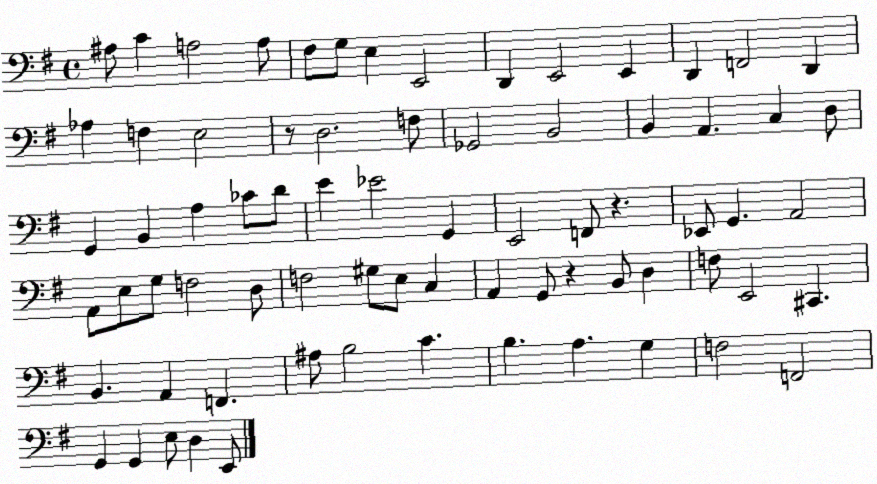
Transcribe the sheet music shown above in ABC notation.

X:1
T:
M:C
L:1/8
K:G clef=bass
^A, C2 =A,4 =A, | F, G, E,2 E,,4 | D,,2 E,,4 E,,2 | D,,2 =F,,4 D,,2 |
_A,2 =F,2 E,4 | z D,6 =F, | _G,,4 B,,4 | B,,2 A,,3 C,2 D, |
G,,2 B,,2 A,2 _C D | E2 _E4 G,,2 | E,,4 =F,, z3 | _E,, G,,3 A,,4 |
A,, E, G, =F,4 D, | =F,4 ^G, E, C,2 | A,,2 G,, z2 B,, D,2 | =F, E,,4 ^C,,3 |
B,,3 A,,2 =F,,3 | ^A, B,4 C3 | B,3 A,3 G,2 | =F,4 =F,,4 |
G,,2 G,,2 E, D,2 E,, |]